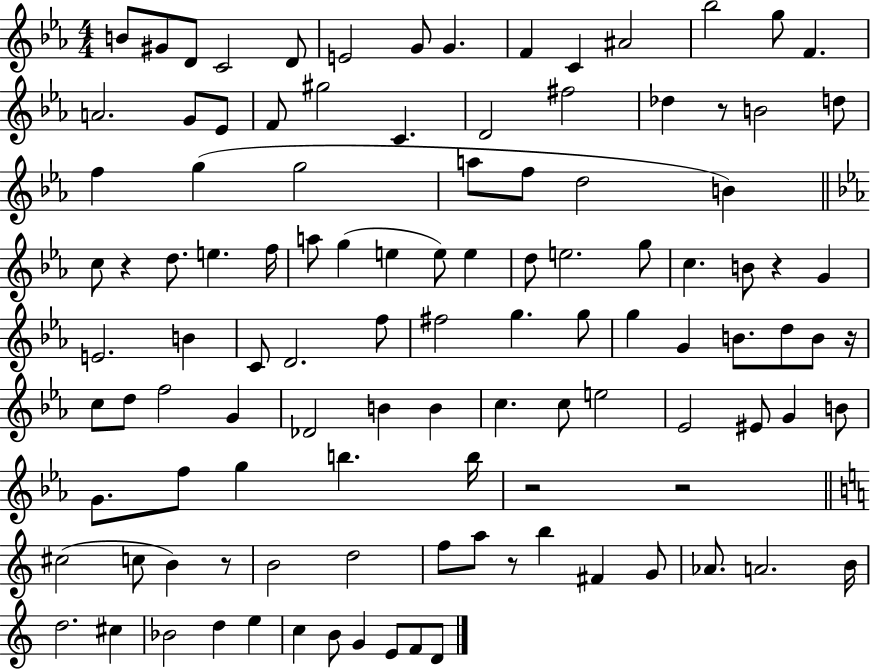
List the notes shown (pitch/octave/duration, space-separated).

B4/e G#4/e D4/e C4/h D4/e E4/h G4/e G4/q. F4/q C4/q A#4/h Bb5/h G5/e F4/q. A4/h. G4/e Eb4/e F4/e G#5/h C4/q. D4/h F#5/h Db5/q R/e B4/h D5/e F5/q G5/q G5/h A5/e F5/e D5/h B4/q C5/e R/q D5/e. E5/q. F5/s A5/e G5/q E5/q E5/e E5/q D5/e E5/h. G5/e C5/q. B4/e R/q G4/q E4/h. B4/q C4/e D4/h. F5/e F#5/h G5/q. G5/e G5/q G4/q B4/e. D5/e B4/e R/s C5/e D5/e F5/h G4/q Db4/h B4/q B4/q C5/q. C5/e E5/h Eb4/h E#4/e G4/q B4/e G4/e. F5/e G5/q B5/q. B5/s R/h R/h C#5/h C5/e B4/q R/e B4/h D5/h F5/e A5/e R/e B5/q F#4/q G4/e Ab4/e. A4/h. B4/s D5/h. C#5/q Bb4/h D5/q E5/q C5/q B4/e G4/q E4/e F4/e D4/e